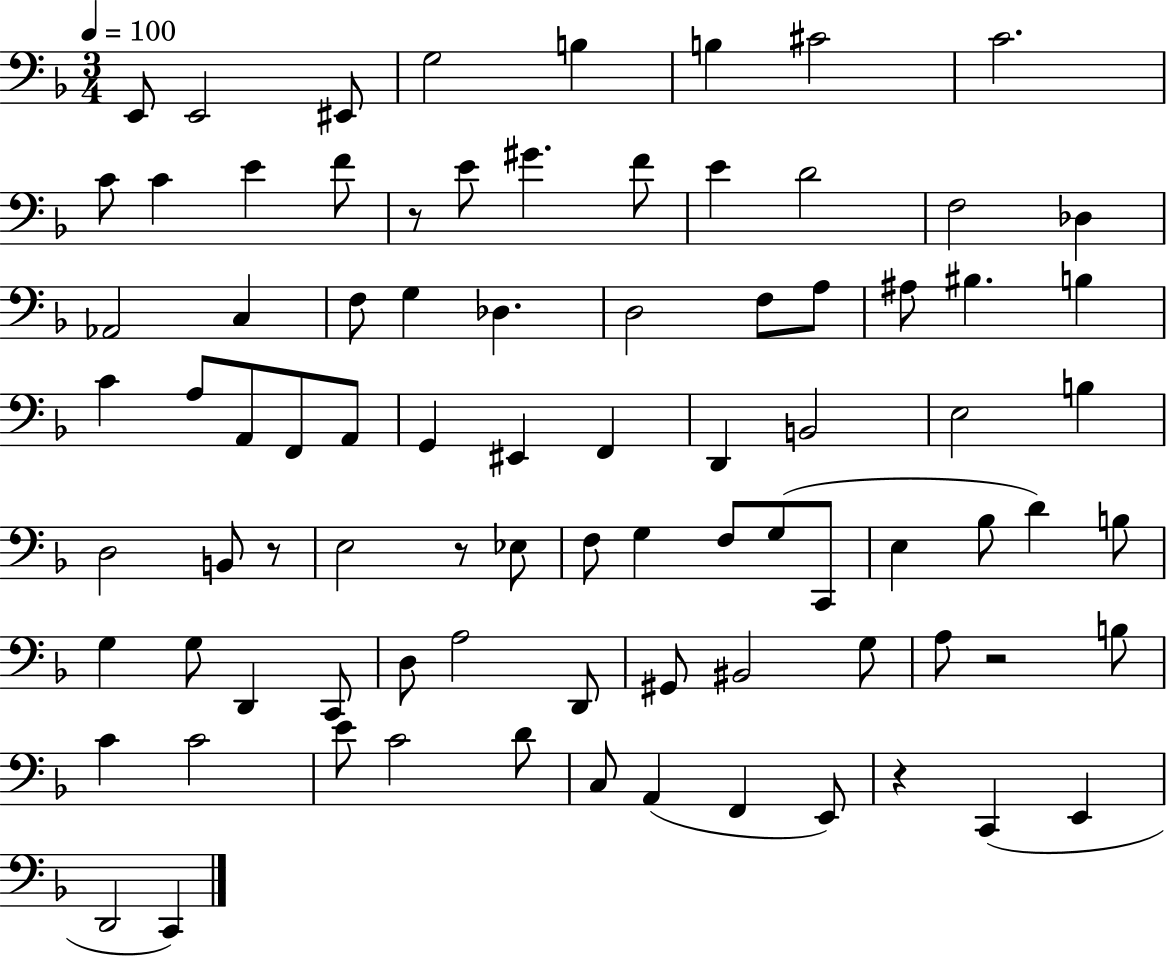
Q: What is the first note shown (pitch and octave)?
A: E2